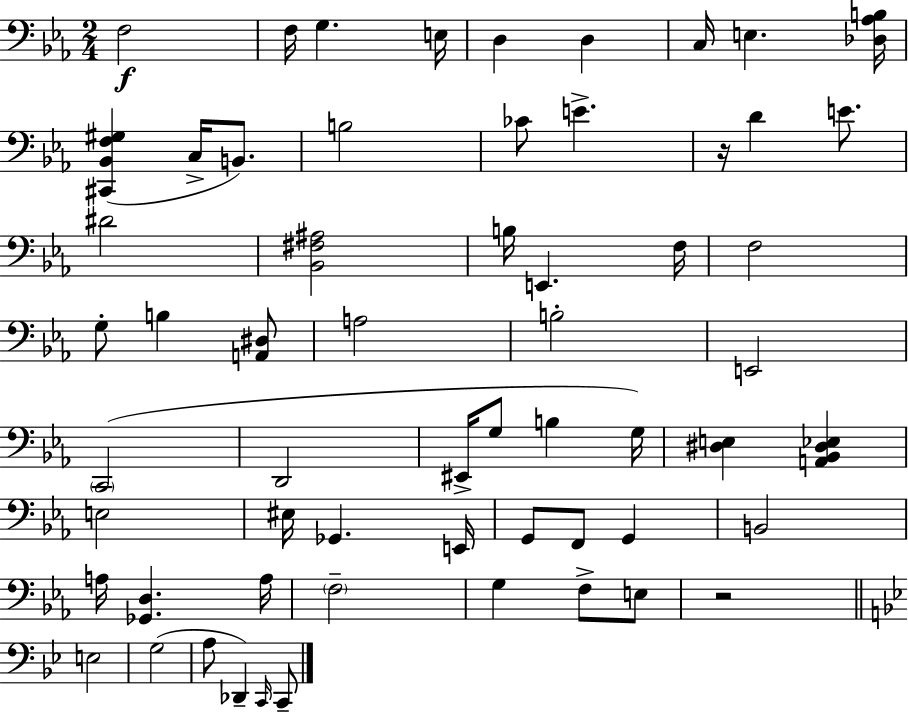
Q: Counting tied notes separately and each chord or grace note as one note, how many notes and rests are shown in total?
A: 60